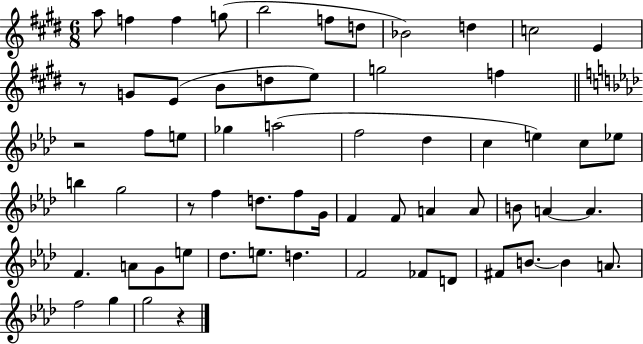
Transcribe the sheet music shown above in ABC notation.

X:1
T:
M:6/8
L:1/8
K:E
a =f2 =f2 (=g | b4 =f =d | _B4) =d2 | =c4 E2 |
z =G (E B =d e) | =g4 =f2 ||
K:Ab
z4 f =e | _g2 (=a4 | f4 d2 | c2 =e2) c _e |
=b2 g4 | z f2 =d3/2 f G/2 | F2 F =A2 =A | =B =A2- =A3 |
F3 =A G =e | d3/2 =e3/2 =d3 | F4 _F =D | ^F =B3/2- =B2 =A3/2 |
f4 g2 | g4 z2 |]